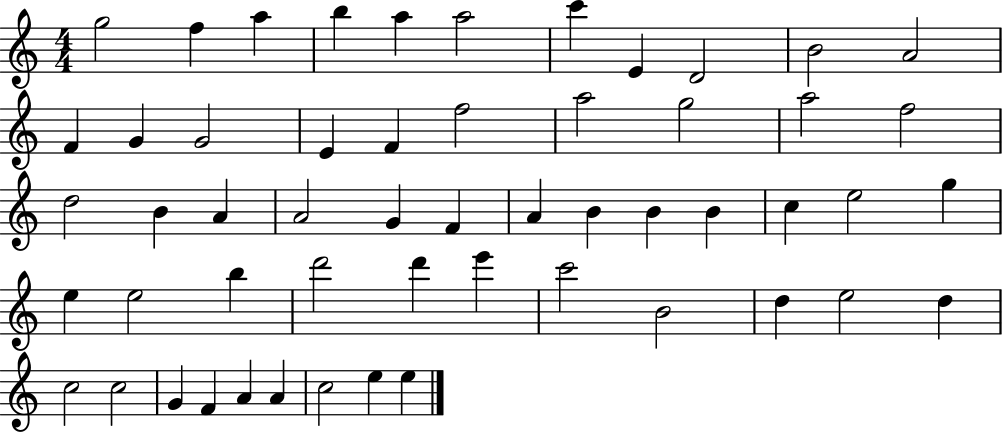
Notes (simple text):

G5/h F5/q A5/q B5/q A5/q A5/h C6/q E4/q D4/h B4/h A4/h F4/q G4/q G4/h E4/q F4/q F5/h A5/h G5/h A5/h F5/h D5/h B4/q A4/q A4/h G4/q F4/q A4/q B4/q B4/q B4/q C5/q E5/h G5/q E5/q E5/h B5/q D6/h D6/q E6/q C6/h B4/h D5/q E5/h D5/q C5/h C5/h G4/q F4/q A4/q A4/q C5/h E5/q E5/q